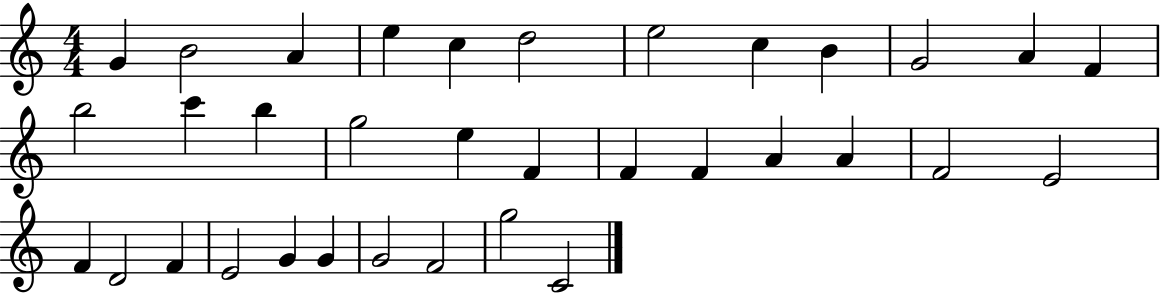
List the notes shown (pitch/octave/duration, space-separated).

G4/q B4/h A4/q E5/q C5/q D5/h E5/h C5/q B4/q G4/h A4/q F4/q B5/h C6/q B5/q G5/h E5/q F4/q F4/q F4/q A4/q A4/q F4/h E4/h F4/q D4/h F4/q E4/h G4/q G4/q G4/h F4/h G5/h C4/h